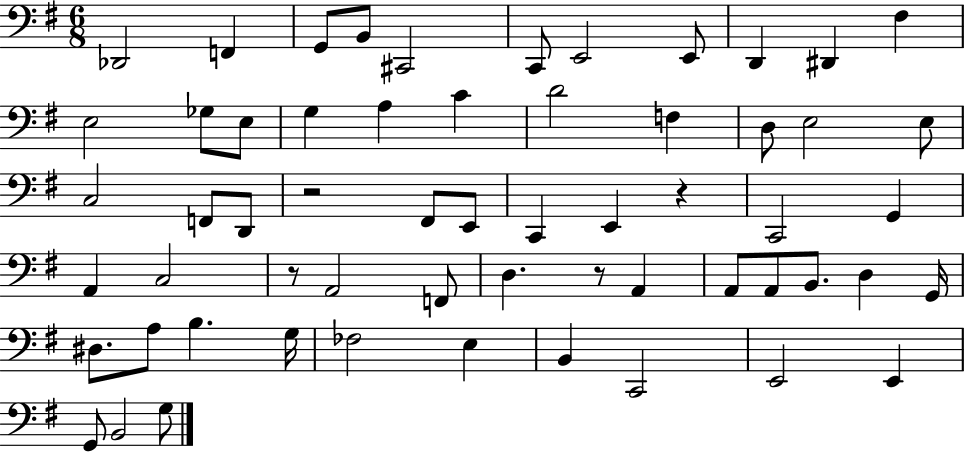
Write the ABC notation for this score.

X:1
T:
M:6/8
L:1/8
K:G clef=bass
_D,,4 =F,,2 | G,, B,, ^C,,4 | C,, E,,4 E,, | D,,2 ^D,,2 F,2 |
E,4 _G, E, | G,2 A,2 C2 | D4 =F,2 | D, E,4 E, |
C,4 =F,, D,, | z4 F,, E,, | C,,2 E,,2 z2 | C,,4 G,,2 |
A,,2 C,4 | z A,,4 =F,, | D,3 z A,,2 | A,, A,, B,,3/2 D,2 G,,/2 |
^D,3/2 A, B,3 G,/2 | _F,4 E,2 | B,,2 C,,4 | E,,4 E,,2 |
G,, B,,4 G, |]